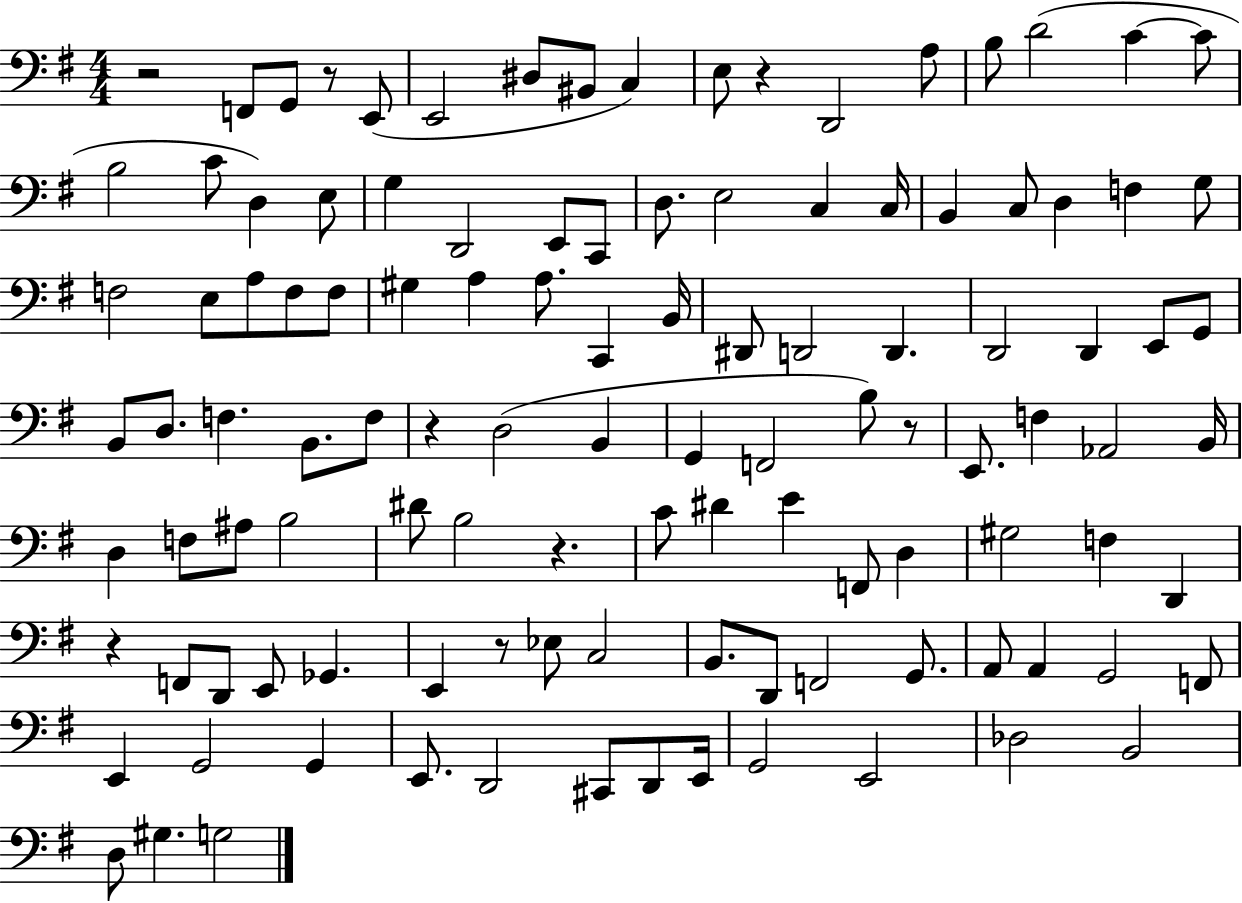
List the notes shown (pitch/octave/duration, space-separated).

R/h F2/e G2/e R/e E2/e E2/h D#3/e B#2/e C3/q E3/e R/q D2/h A3/e B3/e D4/h C4/q C4/e B3/h C4/e D3/q E3/e G3/q D2/h E2/e C2/e D3/e. E3/h C3/q C3/s B2/q C3/e D3/q F3/q G3/e F3/h E3/e A3/e F3/e F3/e G#3/q A3/q A3/e. C2/q B2/s D#2/e D2/h D2/q. D2/h D2/q E2/e G2/e B2/e D3/e. F3/q. B2/e. F3/e R/q D3/h B2/q G2/q F2/h B3/e R/e E2/e. F3/q Ab2/h B2/s D3/q F3/e A#3/e B3/h D#4/e B3/h R/q. C4/e D#4/q E4/q F2/e D3/q G#3/h F3/q D2/q R/q F2/e D2/e E2/e Gb2/q. E2/q R/e Eb3/e C3/h B2/e. D2/e F2/h G2/e. A2/e A2/q G2/h F2/e E2/q G2/h G2/q E2/e. D2/h C#2/e D2/e E2/s G2/h E2/h Db3/h B2/h D3/e G#3/q. G3/h